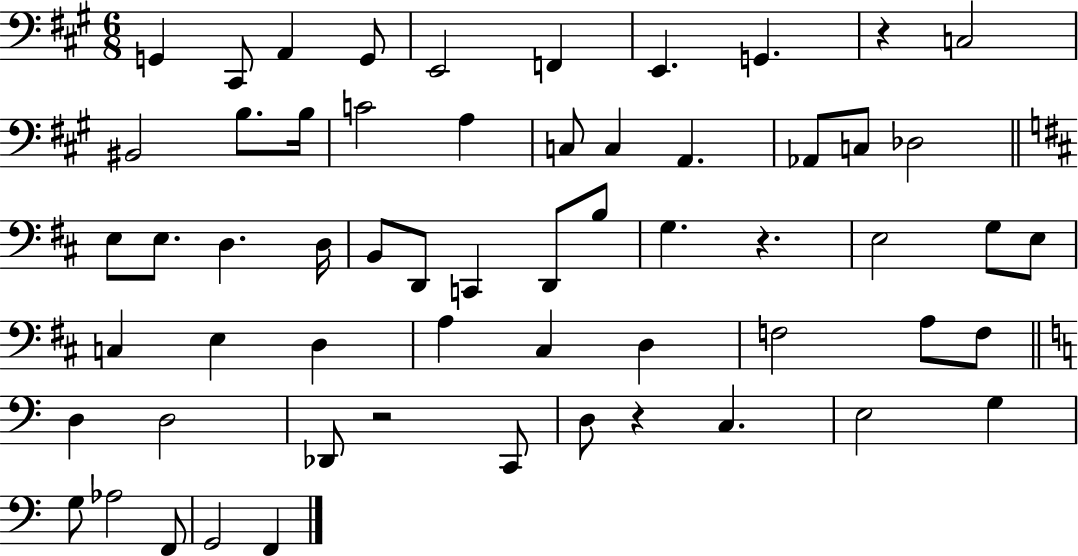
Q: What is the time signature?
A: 6/8